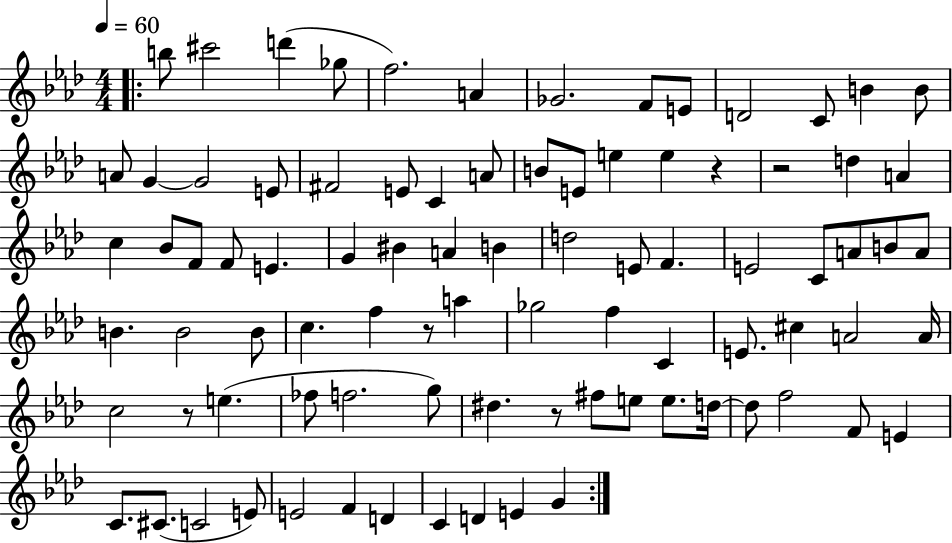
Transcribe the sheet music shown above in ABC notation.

X:1
T:
M:4/4
L:1/8
Q:1/4=60
K:Ab
|: =b ^c'4 (=d'2 _g | f6) =A2 | _G6 F =E | =D4 C =B2 =B |
=A G2- G4 =E | ^F4 =E C2 =A | =B =E =e2 =e2 z2 | z4 =d2 =A2 |
c2 B F F =E3 | G2 ^B2 =A2 =B2 | =d4 =E F3 | =E4 C =A =B =A |
=B3 =B4 =B | c3 f2 z =a2 | _g4 f2 C2 | =E3/2 ^c2 =A4 =A/2 |
c4 z (=e3 | _f =f6 g) | ^d3 z ^f =e =e3/2 =d/2- | =d f4 F =E2 |
C3/2 (^C3/2 =C4 =E) | =E4 F2 =D2 | C2 =D2 =E2 G2 :|